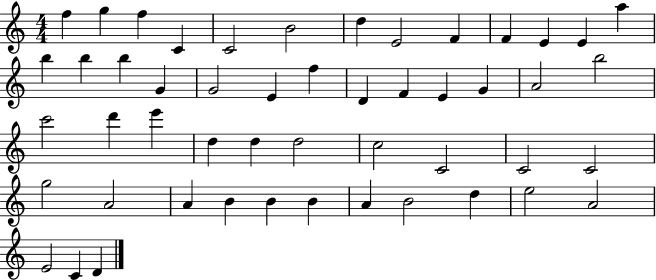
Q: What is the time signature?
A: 4/4